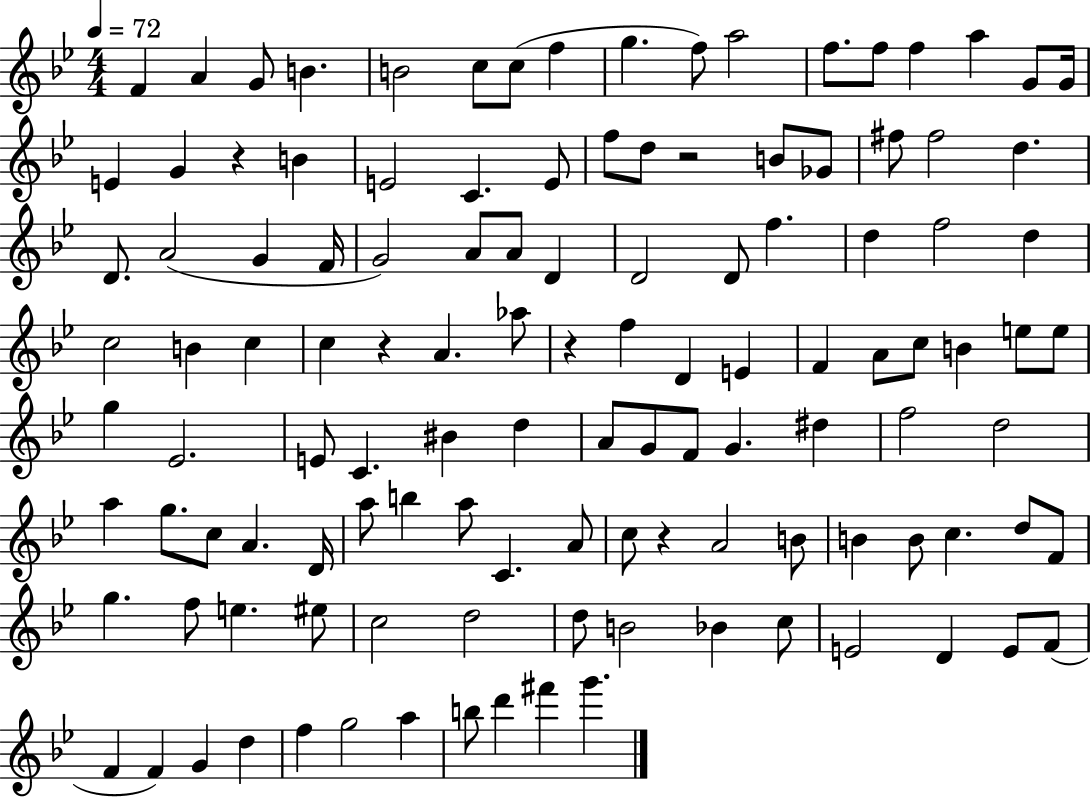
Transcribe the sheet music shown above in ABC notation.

X:1
T:
M:4/4
L:1/8
Q:1/4=72
K:Bb
F2 A2 G =B3 | =B4 c (c f2 | g3 f) a4 | f3/2 f f2 a2 G G/2 |
=E2 G2 z2 =B2 | =E4 C3 =E | f d z4 =B _G | ^f ^f4 d3 |
D3/2 (A4 G2 F/2 | G4) A A D2 | D4 D f3 | d2 f4 d2 |
c4 =B2 c2 | c2 z2 A3 _a | z2 f2 D2 =E2 | F2 A c =B2 =e =e |
g2 E6 | =E C3 ^B2 d2 | A G F G3 ^d2 | f4 d4 |
a2 g3/2 c A3 D/2 | a =b2 a C3 A | c z2 A4 =B | =B2 =B c3 d F |
g3 f =e3 ^e | c4 d4 | d =B4 _B2 c | =E4 D2 =E (F |
F2 F2) G2 d2 | f2 g4 a2 | =b d'2 ^f'2 g'3 |]